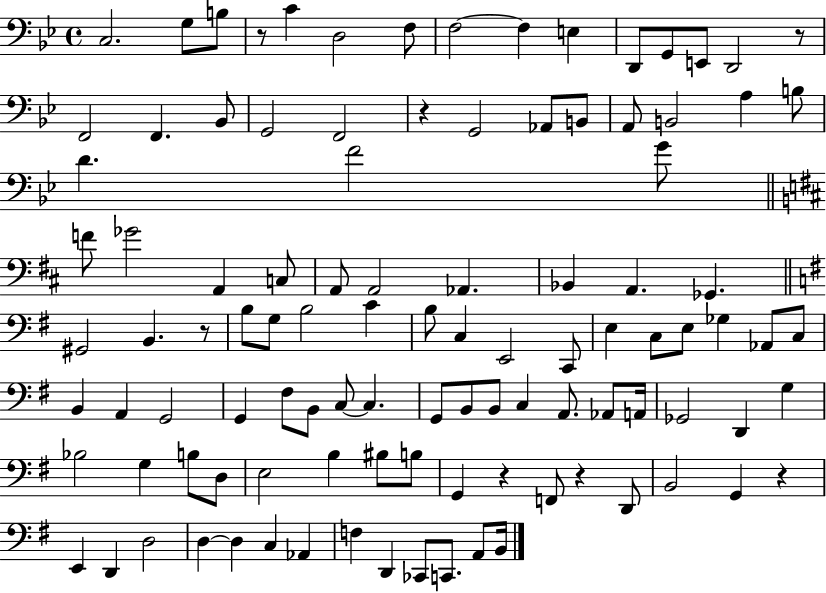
C3/h. G3/e B3/e R/e C4/q D3/h F3/e F3/h F3/q E3/q D2/e G2/e E2/e D2/h R/e F2/h F2/q. Bb2/e G2/h F2/h R/q G2/h Ab2/e B2/e A2/e B2/h A3/q B3/e D4/q. F4/h G4/e F4/e Gb4/h A2/q C3/e A2/e A2/h Ab2/q. Bb2/q A2/q. Gb2/q. G#2/h B2/q. R/e B3/e G3/e B3/h C4/q B3/e C3/q E2/h C2/e E3/q C3/e E3/e Gb3/q Ab2/e C3/e B2/q A2/q G2/h G2/q F#3/e B2/e C3/e C3/q. G2/e B2/e B2/e C3/q A2/e. Ab2/e A2/s Gb2/h D2/q G3/q Bb3/h G3/q B3/e D3/e E3/h B3/q B#3/e B3/e G2/q R/q F2/e R/q D2/e B2/h G2/q R/q E2/q D2/q D3/h D3/q D3/q C3/q Ab2/q F3/q D2/q Cb2/e C2/e. A2/e B2/s